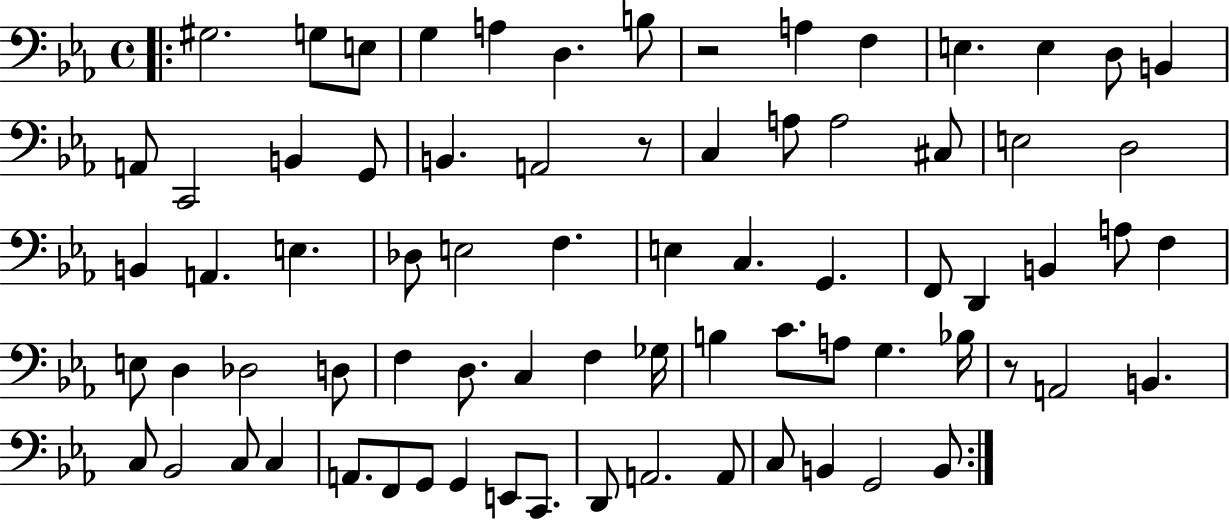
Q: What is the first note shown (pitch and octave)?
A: G#3